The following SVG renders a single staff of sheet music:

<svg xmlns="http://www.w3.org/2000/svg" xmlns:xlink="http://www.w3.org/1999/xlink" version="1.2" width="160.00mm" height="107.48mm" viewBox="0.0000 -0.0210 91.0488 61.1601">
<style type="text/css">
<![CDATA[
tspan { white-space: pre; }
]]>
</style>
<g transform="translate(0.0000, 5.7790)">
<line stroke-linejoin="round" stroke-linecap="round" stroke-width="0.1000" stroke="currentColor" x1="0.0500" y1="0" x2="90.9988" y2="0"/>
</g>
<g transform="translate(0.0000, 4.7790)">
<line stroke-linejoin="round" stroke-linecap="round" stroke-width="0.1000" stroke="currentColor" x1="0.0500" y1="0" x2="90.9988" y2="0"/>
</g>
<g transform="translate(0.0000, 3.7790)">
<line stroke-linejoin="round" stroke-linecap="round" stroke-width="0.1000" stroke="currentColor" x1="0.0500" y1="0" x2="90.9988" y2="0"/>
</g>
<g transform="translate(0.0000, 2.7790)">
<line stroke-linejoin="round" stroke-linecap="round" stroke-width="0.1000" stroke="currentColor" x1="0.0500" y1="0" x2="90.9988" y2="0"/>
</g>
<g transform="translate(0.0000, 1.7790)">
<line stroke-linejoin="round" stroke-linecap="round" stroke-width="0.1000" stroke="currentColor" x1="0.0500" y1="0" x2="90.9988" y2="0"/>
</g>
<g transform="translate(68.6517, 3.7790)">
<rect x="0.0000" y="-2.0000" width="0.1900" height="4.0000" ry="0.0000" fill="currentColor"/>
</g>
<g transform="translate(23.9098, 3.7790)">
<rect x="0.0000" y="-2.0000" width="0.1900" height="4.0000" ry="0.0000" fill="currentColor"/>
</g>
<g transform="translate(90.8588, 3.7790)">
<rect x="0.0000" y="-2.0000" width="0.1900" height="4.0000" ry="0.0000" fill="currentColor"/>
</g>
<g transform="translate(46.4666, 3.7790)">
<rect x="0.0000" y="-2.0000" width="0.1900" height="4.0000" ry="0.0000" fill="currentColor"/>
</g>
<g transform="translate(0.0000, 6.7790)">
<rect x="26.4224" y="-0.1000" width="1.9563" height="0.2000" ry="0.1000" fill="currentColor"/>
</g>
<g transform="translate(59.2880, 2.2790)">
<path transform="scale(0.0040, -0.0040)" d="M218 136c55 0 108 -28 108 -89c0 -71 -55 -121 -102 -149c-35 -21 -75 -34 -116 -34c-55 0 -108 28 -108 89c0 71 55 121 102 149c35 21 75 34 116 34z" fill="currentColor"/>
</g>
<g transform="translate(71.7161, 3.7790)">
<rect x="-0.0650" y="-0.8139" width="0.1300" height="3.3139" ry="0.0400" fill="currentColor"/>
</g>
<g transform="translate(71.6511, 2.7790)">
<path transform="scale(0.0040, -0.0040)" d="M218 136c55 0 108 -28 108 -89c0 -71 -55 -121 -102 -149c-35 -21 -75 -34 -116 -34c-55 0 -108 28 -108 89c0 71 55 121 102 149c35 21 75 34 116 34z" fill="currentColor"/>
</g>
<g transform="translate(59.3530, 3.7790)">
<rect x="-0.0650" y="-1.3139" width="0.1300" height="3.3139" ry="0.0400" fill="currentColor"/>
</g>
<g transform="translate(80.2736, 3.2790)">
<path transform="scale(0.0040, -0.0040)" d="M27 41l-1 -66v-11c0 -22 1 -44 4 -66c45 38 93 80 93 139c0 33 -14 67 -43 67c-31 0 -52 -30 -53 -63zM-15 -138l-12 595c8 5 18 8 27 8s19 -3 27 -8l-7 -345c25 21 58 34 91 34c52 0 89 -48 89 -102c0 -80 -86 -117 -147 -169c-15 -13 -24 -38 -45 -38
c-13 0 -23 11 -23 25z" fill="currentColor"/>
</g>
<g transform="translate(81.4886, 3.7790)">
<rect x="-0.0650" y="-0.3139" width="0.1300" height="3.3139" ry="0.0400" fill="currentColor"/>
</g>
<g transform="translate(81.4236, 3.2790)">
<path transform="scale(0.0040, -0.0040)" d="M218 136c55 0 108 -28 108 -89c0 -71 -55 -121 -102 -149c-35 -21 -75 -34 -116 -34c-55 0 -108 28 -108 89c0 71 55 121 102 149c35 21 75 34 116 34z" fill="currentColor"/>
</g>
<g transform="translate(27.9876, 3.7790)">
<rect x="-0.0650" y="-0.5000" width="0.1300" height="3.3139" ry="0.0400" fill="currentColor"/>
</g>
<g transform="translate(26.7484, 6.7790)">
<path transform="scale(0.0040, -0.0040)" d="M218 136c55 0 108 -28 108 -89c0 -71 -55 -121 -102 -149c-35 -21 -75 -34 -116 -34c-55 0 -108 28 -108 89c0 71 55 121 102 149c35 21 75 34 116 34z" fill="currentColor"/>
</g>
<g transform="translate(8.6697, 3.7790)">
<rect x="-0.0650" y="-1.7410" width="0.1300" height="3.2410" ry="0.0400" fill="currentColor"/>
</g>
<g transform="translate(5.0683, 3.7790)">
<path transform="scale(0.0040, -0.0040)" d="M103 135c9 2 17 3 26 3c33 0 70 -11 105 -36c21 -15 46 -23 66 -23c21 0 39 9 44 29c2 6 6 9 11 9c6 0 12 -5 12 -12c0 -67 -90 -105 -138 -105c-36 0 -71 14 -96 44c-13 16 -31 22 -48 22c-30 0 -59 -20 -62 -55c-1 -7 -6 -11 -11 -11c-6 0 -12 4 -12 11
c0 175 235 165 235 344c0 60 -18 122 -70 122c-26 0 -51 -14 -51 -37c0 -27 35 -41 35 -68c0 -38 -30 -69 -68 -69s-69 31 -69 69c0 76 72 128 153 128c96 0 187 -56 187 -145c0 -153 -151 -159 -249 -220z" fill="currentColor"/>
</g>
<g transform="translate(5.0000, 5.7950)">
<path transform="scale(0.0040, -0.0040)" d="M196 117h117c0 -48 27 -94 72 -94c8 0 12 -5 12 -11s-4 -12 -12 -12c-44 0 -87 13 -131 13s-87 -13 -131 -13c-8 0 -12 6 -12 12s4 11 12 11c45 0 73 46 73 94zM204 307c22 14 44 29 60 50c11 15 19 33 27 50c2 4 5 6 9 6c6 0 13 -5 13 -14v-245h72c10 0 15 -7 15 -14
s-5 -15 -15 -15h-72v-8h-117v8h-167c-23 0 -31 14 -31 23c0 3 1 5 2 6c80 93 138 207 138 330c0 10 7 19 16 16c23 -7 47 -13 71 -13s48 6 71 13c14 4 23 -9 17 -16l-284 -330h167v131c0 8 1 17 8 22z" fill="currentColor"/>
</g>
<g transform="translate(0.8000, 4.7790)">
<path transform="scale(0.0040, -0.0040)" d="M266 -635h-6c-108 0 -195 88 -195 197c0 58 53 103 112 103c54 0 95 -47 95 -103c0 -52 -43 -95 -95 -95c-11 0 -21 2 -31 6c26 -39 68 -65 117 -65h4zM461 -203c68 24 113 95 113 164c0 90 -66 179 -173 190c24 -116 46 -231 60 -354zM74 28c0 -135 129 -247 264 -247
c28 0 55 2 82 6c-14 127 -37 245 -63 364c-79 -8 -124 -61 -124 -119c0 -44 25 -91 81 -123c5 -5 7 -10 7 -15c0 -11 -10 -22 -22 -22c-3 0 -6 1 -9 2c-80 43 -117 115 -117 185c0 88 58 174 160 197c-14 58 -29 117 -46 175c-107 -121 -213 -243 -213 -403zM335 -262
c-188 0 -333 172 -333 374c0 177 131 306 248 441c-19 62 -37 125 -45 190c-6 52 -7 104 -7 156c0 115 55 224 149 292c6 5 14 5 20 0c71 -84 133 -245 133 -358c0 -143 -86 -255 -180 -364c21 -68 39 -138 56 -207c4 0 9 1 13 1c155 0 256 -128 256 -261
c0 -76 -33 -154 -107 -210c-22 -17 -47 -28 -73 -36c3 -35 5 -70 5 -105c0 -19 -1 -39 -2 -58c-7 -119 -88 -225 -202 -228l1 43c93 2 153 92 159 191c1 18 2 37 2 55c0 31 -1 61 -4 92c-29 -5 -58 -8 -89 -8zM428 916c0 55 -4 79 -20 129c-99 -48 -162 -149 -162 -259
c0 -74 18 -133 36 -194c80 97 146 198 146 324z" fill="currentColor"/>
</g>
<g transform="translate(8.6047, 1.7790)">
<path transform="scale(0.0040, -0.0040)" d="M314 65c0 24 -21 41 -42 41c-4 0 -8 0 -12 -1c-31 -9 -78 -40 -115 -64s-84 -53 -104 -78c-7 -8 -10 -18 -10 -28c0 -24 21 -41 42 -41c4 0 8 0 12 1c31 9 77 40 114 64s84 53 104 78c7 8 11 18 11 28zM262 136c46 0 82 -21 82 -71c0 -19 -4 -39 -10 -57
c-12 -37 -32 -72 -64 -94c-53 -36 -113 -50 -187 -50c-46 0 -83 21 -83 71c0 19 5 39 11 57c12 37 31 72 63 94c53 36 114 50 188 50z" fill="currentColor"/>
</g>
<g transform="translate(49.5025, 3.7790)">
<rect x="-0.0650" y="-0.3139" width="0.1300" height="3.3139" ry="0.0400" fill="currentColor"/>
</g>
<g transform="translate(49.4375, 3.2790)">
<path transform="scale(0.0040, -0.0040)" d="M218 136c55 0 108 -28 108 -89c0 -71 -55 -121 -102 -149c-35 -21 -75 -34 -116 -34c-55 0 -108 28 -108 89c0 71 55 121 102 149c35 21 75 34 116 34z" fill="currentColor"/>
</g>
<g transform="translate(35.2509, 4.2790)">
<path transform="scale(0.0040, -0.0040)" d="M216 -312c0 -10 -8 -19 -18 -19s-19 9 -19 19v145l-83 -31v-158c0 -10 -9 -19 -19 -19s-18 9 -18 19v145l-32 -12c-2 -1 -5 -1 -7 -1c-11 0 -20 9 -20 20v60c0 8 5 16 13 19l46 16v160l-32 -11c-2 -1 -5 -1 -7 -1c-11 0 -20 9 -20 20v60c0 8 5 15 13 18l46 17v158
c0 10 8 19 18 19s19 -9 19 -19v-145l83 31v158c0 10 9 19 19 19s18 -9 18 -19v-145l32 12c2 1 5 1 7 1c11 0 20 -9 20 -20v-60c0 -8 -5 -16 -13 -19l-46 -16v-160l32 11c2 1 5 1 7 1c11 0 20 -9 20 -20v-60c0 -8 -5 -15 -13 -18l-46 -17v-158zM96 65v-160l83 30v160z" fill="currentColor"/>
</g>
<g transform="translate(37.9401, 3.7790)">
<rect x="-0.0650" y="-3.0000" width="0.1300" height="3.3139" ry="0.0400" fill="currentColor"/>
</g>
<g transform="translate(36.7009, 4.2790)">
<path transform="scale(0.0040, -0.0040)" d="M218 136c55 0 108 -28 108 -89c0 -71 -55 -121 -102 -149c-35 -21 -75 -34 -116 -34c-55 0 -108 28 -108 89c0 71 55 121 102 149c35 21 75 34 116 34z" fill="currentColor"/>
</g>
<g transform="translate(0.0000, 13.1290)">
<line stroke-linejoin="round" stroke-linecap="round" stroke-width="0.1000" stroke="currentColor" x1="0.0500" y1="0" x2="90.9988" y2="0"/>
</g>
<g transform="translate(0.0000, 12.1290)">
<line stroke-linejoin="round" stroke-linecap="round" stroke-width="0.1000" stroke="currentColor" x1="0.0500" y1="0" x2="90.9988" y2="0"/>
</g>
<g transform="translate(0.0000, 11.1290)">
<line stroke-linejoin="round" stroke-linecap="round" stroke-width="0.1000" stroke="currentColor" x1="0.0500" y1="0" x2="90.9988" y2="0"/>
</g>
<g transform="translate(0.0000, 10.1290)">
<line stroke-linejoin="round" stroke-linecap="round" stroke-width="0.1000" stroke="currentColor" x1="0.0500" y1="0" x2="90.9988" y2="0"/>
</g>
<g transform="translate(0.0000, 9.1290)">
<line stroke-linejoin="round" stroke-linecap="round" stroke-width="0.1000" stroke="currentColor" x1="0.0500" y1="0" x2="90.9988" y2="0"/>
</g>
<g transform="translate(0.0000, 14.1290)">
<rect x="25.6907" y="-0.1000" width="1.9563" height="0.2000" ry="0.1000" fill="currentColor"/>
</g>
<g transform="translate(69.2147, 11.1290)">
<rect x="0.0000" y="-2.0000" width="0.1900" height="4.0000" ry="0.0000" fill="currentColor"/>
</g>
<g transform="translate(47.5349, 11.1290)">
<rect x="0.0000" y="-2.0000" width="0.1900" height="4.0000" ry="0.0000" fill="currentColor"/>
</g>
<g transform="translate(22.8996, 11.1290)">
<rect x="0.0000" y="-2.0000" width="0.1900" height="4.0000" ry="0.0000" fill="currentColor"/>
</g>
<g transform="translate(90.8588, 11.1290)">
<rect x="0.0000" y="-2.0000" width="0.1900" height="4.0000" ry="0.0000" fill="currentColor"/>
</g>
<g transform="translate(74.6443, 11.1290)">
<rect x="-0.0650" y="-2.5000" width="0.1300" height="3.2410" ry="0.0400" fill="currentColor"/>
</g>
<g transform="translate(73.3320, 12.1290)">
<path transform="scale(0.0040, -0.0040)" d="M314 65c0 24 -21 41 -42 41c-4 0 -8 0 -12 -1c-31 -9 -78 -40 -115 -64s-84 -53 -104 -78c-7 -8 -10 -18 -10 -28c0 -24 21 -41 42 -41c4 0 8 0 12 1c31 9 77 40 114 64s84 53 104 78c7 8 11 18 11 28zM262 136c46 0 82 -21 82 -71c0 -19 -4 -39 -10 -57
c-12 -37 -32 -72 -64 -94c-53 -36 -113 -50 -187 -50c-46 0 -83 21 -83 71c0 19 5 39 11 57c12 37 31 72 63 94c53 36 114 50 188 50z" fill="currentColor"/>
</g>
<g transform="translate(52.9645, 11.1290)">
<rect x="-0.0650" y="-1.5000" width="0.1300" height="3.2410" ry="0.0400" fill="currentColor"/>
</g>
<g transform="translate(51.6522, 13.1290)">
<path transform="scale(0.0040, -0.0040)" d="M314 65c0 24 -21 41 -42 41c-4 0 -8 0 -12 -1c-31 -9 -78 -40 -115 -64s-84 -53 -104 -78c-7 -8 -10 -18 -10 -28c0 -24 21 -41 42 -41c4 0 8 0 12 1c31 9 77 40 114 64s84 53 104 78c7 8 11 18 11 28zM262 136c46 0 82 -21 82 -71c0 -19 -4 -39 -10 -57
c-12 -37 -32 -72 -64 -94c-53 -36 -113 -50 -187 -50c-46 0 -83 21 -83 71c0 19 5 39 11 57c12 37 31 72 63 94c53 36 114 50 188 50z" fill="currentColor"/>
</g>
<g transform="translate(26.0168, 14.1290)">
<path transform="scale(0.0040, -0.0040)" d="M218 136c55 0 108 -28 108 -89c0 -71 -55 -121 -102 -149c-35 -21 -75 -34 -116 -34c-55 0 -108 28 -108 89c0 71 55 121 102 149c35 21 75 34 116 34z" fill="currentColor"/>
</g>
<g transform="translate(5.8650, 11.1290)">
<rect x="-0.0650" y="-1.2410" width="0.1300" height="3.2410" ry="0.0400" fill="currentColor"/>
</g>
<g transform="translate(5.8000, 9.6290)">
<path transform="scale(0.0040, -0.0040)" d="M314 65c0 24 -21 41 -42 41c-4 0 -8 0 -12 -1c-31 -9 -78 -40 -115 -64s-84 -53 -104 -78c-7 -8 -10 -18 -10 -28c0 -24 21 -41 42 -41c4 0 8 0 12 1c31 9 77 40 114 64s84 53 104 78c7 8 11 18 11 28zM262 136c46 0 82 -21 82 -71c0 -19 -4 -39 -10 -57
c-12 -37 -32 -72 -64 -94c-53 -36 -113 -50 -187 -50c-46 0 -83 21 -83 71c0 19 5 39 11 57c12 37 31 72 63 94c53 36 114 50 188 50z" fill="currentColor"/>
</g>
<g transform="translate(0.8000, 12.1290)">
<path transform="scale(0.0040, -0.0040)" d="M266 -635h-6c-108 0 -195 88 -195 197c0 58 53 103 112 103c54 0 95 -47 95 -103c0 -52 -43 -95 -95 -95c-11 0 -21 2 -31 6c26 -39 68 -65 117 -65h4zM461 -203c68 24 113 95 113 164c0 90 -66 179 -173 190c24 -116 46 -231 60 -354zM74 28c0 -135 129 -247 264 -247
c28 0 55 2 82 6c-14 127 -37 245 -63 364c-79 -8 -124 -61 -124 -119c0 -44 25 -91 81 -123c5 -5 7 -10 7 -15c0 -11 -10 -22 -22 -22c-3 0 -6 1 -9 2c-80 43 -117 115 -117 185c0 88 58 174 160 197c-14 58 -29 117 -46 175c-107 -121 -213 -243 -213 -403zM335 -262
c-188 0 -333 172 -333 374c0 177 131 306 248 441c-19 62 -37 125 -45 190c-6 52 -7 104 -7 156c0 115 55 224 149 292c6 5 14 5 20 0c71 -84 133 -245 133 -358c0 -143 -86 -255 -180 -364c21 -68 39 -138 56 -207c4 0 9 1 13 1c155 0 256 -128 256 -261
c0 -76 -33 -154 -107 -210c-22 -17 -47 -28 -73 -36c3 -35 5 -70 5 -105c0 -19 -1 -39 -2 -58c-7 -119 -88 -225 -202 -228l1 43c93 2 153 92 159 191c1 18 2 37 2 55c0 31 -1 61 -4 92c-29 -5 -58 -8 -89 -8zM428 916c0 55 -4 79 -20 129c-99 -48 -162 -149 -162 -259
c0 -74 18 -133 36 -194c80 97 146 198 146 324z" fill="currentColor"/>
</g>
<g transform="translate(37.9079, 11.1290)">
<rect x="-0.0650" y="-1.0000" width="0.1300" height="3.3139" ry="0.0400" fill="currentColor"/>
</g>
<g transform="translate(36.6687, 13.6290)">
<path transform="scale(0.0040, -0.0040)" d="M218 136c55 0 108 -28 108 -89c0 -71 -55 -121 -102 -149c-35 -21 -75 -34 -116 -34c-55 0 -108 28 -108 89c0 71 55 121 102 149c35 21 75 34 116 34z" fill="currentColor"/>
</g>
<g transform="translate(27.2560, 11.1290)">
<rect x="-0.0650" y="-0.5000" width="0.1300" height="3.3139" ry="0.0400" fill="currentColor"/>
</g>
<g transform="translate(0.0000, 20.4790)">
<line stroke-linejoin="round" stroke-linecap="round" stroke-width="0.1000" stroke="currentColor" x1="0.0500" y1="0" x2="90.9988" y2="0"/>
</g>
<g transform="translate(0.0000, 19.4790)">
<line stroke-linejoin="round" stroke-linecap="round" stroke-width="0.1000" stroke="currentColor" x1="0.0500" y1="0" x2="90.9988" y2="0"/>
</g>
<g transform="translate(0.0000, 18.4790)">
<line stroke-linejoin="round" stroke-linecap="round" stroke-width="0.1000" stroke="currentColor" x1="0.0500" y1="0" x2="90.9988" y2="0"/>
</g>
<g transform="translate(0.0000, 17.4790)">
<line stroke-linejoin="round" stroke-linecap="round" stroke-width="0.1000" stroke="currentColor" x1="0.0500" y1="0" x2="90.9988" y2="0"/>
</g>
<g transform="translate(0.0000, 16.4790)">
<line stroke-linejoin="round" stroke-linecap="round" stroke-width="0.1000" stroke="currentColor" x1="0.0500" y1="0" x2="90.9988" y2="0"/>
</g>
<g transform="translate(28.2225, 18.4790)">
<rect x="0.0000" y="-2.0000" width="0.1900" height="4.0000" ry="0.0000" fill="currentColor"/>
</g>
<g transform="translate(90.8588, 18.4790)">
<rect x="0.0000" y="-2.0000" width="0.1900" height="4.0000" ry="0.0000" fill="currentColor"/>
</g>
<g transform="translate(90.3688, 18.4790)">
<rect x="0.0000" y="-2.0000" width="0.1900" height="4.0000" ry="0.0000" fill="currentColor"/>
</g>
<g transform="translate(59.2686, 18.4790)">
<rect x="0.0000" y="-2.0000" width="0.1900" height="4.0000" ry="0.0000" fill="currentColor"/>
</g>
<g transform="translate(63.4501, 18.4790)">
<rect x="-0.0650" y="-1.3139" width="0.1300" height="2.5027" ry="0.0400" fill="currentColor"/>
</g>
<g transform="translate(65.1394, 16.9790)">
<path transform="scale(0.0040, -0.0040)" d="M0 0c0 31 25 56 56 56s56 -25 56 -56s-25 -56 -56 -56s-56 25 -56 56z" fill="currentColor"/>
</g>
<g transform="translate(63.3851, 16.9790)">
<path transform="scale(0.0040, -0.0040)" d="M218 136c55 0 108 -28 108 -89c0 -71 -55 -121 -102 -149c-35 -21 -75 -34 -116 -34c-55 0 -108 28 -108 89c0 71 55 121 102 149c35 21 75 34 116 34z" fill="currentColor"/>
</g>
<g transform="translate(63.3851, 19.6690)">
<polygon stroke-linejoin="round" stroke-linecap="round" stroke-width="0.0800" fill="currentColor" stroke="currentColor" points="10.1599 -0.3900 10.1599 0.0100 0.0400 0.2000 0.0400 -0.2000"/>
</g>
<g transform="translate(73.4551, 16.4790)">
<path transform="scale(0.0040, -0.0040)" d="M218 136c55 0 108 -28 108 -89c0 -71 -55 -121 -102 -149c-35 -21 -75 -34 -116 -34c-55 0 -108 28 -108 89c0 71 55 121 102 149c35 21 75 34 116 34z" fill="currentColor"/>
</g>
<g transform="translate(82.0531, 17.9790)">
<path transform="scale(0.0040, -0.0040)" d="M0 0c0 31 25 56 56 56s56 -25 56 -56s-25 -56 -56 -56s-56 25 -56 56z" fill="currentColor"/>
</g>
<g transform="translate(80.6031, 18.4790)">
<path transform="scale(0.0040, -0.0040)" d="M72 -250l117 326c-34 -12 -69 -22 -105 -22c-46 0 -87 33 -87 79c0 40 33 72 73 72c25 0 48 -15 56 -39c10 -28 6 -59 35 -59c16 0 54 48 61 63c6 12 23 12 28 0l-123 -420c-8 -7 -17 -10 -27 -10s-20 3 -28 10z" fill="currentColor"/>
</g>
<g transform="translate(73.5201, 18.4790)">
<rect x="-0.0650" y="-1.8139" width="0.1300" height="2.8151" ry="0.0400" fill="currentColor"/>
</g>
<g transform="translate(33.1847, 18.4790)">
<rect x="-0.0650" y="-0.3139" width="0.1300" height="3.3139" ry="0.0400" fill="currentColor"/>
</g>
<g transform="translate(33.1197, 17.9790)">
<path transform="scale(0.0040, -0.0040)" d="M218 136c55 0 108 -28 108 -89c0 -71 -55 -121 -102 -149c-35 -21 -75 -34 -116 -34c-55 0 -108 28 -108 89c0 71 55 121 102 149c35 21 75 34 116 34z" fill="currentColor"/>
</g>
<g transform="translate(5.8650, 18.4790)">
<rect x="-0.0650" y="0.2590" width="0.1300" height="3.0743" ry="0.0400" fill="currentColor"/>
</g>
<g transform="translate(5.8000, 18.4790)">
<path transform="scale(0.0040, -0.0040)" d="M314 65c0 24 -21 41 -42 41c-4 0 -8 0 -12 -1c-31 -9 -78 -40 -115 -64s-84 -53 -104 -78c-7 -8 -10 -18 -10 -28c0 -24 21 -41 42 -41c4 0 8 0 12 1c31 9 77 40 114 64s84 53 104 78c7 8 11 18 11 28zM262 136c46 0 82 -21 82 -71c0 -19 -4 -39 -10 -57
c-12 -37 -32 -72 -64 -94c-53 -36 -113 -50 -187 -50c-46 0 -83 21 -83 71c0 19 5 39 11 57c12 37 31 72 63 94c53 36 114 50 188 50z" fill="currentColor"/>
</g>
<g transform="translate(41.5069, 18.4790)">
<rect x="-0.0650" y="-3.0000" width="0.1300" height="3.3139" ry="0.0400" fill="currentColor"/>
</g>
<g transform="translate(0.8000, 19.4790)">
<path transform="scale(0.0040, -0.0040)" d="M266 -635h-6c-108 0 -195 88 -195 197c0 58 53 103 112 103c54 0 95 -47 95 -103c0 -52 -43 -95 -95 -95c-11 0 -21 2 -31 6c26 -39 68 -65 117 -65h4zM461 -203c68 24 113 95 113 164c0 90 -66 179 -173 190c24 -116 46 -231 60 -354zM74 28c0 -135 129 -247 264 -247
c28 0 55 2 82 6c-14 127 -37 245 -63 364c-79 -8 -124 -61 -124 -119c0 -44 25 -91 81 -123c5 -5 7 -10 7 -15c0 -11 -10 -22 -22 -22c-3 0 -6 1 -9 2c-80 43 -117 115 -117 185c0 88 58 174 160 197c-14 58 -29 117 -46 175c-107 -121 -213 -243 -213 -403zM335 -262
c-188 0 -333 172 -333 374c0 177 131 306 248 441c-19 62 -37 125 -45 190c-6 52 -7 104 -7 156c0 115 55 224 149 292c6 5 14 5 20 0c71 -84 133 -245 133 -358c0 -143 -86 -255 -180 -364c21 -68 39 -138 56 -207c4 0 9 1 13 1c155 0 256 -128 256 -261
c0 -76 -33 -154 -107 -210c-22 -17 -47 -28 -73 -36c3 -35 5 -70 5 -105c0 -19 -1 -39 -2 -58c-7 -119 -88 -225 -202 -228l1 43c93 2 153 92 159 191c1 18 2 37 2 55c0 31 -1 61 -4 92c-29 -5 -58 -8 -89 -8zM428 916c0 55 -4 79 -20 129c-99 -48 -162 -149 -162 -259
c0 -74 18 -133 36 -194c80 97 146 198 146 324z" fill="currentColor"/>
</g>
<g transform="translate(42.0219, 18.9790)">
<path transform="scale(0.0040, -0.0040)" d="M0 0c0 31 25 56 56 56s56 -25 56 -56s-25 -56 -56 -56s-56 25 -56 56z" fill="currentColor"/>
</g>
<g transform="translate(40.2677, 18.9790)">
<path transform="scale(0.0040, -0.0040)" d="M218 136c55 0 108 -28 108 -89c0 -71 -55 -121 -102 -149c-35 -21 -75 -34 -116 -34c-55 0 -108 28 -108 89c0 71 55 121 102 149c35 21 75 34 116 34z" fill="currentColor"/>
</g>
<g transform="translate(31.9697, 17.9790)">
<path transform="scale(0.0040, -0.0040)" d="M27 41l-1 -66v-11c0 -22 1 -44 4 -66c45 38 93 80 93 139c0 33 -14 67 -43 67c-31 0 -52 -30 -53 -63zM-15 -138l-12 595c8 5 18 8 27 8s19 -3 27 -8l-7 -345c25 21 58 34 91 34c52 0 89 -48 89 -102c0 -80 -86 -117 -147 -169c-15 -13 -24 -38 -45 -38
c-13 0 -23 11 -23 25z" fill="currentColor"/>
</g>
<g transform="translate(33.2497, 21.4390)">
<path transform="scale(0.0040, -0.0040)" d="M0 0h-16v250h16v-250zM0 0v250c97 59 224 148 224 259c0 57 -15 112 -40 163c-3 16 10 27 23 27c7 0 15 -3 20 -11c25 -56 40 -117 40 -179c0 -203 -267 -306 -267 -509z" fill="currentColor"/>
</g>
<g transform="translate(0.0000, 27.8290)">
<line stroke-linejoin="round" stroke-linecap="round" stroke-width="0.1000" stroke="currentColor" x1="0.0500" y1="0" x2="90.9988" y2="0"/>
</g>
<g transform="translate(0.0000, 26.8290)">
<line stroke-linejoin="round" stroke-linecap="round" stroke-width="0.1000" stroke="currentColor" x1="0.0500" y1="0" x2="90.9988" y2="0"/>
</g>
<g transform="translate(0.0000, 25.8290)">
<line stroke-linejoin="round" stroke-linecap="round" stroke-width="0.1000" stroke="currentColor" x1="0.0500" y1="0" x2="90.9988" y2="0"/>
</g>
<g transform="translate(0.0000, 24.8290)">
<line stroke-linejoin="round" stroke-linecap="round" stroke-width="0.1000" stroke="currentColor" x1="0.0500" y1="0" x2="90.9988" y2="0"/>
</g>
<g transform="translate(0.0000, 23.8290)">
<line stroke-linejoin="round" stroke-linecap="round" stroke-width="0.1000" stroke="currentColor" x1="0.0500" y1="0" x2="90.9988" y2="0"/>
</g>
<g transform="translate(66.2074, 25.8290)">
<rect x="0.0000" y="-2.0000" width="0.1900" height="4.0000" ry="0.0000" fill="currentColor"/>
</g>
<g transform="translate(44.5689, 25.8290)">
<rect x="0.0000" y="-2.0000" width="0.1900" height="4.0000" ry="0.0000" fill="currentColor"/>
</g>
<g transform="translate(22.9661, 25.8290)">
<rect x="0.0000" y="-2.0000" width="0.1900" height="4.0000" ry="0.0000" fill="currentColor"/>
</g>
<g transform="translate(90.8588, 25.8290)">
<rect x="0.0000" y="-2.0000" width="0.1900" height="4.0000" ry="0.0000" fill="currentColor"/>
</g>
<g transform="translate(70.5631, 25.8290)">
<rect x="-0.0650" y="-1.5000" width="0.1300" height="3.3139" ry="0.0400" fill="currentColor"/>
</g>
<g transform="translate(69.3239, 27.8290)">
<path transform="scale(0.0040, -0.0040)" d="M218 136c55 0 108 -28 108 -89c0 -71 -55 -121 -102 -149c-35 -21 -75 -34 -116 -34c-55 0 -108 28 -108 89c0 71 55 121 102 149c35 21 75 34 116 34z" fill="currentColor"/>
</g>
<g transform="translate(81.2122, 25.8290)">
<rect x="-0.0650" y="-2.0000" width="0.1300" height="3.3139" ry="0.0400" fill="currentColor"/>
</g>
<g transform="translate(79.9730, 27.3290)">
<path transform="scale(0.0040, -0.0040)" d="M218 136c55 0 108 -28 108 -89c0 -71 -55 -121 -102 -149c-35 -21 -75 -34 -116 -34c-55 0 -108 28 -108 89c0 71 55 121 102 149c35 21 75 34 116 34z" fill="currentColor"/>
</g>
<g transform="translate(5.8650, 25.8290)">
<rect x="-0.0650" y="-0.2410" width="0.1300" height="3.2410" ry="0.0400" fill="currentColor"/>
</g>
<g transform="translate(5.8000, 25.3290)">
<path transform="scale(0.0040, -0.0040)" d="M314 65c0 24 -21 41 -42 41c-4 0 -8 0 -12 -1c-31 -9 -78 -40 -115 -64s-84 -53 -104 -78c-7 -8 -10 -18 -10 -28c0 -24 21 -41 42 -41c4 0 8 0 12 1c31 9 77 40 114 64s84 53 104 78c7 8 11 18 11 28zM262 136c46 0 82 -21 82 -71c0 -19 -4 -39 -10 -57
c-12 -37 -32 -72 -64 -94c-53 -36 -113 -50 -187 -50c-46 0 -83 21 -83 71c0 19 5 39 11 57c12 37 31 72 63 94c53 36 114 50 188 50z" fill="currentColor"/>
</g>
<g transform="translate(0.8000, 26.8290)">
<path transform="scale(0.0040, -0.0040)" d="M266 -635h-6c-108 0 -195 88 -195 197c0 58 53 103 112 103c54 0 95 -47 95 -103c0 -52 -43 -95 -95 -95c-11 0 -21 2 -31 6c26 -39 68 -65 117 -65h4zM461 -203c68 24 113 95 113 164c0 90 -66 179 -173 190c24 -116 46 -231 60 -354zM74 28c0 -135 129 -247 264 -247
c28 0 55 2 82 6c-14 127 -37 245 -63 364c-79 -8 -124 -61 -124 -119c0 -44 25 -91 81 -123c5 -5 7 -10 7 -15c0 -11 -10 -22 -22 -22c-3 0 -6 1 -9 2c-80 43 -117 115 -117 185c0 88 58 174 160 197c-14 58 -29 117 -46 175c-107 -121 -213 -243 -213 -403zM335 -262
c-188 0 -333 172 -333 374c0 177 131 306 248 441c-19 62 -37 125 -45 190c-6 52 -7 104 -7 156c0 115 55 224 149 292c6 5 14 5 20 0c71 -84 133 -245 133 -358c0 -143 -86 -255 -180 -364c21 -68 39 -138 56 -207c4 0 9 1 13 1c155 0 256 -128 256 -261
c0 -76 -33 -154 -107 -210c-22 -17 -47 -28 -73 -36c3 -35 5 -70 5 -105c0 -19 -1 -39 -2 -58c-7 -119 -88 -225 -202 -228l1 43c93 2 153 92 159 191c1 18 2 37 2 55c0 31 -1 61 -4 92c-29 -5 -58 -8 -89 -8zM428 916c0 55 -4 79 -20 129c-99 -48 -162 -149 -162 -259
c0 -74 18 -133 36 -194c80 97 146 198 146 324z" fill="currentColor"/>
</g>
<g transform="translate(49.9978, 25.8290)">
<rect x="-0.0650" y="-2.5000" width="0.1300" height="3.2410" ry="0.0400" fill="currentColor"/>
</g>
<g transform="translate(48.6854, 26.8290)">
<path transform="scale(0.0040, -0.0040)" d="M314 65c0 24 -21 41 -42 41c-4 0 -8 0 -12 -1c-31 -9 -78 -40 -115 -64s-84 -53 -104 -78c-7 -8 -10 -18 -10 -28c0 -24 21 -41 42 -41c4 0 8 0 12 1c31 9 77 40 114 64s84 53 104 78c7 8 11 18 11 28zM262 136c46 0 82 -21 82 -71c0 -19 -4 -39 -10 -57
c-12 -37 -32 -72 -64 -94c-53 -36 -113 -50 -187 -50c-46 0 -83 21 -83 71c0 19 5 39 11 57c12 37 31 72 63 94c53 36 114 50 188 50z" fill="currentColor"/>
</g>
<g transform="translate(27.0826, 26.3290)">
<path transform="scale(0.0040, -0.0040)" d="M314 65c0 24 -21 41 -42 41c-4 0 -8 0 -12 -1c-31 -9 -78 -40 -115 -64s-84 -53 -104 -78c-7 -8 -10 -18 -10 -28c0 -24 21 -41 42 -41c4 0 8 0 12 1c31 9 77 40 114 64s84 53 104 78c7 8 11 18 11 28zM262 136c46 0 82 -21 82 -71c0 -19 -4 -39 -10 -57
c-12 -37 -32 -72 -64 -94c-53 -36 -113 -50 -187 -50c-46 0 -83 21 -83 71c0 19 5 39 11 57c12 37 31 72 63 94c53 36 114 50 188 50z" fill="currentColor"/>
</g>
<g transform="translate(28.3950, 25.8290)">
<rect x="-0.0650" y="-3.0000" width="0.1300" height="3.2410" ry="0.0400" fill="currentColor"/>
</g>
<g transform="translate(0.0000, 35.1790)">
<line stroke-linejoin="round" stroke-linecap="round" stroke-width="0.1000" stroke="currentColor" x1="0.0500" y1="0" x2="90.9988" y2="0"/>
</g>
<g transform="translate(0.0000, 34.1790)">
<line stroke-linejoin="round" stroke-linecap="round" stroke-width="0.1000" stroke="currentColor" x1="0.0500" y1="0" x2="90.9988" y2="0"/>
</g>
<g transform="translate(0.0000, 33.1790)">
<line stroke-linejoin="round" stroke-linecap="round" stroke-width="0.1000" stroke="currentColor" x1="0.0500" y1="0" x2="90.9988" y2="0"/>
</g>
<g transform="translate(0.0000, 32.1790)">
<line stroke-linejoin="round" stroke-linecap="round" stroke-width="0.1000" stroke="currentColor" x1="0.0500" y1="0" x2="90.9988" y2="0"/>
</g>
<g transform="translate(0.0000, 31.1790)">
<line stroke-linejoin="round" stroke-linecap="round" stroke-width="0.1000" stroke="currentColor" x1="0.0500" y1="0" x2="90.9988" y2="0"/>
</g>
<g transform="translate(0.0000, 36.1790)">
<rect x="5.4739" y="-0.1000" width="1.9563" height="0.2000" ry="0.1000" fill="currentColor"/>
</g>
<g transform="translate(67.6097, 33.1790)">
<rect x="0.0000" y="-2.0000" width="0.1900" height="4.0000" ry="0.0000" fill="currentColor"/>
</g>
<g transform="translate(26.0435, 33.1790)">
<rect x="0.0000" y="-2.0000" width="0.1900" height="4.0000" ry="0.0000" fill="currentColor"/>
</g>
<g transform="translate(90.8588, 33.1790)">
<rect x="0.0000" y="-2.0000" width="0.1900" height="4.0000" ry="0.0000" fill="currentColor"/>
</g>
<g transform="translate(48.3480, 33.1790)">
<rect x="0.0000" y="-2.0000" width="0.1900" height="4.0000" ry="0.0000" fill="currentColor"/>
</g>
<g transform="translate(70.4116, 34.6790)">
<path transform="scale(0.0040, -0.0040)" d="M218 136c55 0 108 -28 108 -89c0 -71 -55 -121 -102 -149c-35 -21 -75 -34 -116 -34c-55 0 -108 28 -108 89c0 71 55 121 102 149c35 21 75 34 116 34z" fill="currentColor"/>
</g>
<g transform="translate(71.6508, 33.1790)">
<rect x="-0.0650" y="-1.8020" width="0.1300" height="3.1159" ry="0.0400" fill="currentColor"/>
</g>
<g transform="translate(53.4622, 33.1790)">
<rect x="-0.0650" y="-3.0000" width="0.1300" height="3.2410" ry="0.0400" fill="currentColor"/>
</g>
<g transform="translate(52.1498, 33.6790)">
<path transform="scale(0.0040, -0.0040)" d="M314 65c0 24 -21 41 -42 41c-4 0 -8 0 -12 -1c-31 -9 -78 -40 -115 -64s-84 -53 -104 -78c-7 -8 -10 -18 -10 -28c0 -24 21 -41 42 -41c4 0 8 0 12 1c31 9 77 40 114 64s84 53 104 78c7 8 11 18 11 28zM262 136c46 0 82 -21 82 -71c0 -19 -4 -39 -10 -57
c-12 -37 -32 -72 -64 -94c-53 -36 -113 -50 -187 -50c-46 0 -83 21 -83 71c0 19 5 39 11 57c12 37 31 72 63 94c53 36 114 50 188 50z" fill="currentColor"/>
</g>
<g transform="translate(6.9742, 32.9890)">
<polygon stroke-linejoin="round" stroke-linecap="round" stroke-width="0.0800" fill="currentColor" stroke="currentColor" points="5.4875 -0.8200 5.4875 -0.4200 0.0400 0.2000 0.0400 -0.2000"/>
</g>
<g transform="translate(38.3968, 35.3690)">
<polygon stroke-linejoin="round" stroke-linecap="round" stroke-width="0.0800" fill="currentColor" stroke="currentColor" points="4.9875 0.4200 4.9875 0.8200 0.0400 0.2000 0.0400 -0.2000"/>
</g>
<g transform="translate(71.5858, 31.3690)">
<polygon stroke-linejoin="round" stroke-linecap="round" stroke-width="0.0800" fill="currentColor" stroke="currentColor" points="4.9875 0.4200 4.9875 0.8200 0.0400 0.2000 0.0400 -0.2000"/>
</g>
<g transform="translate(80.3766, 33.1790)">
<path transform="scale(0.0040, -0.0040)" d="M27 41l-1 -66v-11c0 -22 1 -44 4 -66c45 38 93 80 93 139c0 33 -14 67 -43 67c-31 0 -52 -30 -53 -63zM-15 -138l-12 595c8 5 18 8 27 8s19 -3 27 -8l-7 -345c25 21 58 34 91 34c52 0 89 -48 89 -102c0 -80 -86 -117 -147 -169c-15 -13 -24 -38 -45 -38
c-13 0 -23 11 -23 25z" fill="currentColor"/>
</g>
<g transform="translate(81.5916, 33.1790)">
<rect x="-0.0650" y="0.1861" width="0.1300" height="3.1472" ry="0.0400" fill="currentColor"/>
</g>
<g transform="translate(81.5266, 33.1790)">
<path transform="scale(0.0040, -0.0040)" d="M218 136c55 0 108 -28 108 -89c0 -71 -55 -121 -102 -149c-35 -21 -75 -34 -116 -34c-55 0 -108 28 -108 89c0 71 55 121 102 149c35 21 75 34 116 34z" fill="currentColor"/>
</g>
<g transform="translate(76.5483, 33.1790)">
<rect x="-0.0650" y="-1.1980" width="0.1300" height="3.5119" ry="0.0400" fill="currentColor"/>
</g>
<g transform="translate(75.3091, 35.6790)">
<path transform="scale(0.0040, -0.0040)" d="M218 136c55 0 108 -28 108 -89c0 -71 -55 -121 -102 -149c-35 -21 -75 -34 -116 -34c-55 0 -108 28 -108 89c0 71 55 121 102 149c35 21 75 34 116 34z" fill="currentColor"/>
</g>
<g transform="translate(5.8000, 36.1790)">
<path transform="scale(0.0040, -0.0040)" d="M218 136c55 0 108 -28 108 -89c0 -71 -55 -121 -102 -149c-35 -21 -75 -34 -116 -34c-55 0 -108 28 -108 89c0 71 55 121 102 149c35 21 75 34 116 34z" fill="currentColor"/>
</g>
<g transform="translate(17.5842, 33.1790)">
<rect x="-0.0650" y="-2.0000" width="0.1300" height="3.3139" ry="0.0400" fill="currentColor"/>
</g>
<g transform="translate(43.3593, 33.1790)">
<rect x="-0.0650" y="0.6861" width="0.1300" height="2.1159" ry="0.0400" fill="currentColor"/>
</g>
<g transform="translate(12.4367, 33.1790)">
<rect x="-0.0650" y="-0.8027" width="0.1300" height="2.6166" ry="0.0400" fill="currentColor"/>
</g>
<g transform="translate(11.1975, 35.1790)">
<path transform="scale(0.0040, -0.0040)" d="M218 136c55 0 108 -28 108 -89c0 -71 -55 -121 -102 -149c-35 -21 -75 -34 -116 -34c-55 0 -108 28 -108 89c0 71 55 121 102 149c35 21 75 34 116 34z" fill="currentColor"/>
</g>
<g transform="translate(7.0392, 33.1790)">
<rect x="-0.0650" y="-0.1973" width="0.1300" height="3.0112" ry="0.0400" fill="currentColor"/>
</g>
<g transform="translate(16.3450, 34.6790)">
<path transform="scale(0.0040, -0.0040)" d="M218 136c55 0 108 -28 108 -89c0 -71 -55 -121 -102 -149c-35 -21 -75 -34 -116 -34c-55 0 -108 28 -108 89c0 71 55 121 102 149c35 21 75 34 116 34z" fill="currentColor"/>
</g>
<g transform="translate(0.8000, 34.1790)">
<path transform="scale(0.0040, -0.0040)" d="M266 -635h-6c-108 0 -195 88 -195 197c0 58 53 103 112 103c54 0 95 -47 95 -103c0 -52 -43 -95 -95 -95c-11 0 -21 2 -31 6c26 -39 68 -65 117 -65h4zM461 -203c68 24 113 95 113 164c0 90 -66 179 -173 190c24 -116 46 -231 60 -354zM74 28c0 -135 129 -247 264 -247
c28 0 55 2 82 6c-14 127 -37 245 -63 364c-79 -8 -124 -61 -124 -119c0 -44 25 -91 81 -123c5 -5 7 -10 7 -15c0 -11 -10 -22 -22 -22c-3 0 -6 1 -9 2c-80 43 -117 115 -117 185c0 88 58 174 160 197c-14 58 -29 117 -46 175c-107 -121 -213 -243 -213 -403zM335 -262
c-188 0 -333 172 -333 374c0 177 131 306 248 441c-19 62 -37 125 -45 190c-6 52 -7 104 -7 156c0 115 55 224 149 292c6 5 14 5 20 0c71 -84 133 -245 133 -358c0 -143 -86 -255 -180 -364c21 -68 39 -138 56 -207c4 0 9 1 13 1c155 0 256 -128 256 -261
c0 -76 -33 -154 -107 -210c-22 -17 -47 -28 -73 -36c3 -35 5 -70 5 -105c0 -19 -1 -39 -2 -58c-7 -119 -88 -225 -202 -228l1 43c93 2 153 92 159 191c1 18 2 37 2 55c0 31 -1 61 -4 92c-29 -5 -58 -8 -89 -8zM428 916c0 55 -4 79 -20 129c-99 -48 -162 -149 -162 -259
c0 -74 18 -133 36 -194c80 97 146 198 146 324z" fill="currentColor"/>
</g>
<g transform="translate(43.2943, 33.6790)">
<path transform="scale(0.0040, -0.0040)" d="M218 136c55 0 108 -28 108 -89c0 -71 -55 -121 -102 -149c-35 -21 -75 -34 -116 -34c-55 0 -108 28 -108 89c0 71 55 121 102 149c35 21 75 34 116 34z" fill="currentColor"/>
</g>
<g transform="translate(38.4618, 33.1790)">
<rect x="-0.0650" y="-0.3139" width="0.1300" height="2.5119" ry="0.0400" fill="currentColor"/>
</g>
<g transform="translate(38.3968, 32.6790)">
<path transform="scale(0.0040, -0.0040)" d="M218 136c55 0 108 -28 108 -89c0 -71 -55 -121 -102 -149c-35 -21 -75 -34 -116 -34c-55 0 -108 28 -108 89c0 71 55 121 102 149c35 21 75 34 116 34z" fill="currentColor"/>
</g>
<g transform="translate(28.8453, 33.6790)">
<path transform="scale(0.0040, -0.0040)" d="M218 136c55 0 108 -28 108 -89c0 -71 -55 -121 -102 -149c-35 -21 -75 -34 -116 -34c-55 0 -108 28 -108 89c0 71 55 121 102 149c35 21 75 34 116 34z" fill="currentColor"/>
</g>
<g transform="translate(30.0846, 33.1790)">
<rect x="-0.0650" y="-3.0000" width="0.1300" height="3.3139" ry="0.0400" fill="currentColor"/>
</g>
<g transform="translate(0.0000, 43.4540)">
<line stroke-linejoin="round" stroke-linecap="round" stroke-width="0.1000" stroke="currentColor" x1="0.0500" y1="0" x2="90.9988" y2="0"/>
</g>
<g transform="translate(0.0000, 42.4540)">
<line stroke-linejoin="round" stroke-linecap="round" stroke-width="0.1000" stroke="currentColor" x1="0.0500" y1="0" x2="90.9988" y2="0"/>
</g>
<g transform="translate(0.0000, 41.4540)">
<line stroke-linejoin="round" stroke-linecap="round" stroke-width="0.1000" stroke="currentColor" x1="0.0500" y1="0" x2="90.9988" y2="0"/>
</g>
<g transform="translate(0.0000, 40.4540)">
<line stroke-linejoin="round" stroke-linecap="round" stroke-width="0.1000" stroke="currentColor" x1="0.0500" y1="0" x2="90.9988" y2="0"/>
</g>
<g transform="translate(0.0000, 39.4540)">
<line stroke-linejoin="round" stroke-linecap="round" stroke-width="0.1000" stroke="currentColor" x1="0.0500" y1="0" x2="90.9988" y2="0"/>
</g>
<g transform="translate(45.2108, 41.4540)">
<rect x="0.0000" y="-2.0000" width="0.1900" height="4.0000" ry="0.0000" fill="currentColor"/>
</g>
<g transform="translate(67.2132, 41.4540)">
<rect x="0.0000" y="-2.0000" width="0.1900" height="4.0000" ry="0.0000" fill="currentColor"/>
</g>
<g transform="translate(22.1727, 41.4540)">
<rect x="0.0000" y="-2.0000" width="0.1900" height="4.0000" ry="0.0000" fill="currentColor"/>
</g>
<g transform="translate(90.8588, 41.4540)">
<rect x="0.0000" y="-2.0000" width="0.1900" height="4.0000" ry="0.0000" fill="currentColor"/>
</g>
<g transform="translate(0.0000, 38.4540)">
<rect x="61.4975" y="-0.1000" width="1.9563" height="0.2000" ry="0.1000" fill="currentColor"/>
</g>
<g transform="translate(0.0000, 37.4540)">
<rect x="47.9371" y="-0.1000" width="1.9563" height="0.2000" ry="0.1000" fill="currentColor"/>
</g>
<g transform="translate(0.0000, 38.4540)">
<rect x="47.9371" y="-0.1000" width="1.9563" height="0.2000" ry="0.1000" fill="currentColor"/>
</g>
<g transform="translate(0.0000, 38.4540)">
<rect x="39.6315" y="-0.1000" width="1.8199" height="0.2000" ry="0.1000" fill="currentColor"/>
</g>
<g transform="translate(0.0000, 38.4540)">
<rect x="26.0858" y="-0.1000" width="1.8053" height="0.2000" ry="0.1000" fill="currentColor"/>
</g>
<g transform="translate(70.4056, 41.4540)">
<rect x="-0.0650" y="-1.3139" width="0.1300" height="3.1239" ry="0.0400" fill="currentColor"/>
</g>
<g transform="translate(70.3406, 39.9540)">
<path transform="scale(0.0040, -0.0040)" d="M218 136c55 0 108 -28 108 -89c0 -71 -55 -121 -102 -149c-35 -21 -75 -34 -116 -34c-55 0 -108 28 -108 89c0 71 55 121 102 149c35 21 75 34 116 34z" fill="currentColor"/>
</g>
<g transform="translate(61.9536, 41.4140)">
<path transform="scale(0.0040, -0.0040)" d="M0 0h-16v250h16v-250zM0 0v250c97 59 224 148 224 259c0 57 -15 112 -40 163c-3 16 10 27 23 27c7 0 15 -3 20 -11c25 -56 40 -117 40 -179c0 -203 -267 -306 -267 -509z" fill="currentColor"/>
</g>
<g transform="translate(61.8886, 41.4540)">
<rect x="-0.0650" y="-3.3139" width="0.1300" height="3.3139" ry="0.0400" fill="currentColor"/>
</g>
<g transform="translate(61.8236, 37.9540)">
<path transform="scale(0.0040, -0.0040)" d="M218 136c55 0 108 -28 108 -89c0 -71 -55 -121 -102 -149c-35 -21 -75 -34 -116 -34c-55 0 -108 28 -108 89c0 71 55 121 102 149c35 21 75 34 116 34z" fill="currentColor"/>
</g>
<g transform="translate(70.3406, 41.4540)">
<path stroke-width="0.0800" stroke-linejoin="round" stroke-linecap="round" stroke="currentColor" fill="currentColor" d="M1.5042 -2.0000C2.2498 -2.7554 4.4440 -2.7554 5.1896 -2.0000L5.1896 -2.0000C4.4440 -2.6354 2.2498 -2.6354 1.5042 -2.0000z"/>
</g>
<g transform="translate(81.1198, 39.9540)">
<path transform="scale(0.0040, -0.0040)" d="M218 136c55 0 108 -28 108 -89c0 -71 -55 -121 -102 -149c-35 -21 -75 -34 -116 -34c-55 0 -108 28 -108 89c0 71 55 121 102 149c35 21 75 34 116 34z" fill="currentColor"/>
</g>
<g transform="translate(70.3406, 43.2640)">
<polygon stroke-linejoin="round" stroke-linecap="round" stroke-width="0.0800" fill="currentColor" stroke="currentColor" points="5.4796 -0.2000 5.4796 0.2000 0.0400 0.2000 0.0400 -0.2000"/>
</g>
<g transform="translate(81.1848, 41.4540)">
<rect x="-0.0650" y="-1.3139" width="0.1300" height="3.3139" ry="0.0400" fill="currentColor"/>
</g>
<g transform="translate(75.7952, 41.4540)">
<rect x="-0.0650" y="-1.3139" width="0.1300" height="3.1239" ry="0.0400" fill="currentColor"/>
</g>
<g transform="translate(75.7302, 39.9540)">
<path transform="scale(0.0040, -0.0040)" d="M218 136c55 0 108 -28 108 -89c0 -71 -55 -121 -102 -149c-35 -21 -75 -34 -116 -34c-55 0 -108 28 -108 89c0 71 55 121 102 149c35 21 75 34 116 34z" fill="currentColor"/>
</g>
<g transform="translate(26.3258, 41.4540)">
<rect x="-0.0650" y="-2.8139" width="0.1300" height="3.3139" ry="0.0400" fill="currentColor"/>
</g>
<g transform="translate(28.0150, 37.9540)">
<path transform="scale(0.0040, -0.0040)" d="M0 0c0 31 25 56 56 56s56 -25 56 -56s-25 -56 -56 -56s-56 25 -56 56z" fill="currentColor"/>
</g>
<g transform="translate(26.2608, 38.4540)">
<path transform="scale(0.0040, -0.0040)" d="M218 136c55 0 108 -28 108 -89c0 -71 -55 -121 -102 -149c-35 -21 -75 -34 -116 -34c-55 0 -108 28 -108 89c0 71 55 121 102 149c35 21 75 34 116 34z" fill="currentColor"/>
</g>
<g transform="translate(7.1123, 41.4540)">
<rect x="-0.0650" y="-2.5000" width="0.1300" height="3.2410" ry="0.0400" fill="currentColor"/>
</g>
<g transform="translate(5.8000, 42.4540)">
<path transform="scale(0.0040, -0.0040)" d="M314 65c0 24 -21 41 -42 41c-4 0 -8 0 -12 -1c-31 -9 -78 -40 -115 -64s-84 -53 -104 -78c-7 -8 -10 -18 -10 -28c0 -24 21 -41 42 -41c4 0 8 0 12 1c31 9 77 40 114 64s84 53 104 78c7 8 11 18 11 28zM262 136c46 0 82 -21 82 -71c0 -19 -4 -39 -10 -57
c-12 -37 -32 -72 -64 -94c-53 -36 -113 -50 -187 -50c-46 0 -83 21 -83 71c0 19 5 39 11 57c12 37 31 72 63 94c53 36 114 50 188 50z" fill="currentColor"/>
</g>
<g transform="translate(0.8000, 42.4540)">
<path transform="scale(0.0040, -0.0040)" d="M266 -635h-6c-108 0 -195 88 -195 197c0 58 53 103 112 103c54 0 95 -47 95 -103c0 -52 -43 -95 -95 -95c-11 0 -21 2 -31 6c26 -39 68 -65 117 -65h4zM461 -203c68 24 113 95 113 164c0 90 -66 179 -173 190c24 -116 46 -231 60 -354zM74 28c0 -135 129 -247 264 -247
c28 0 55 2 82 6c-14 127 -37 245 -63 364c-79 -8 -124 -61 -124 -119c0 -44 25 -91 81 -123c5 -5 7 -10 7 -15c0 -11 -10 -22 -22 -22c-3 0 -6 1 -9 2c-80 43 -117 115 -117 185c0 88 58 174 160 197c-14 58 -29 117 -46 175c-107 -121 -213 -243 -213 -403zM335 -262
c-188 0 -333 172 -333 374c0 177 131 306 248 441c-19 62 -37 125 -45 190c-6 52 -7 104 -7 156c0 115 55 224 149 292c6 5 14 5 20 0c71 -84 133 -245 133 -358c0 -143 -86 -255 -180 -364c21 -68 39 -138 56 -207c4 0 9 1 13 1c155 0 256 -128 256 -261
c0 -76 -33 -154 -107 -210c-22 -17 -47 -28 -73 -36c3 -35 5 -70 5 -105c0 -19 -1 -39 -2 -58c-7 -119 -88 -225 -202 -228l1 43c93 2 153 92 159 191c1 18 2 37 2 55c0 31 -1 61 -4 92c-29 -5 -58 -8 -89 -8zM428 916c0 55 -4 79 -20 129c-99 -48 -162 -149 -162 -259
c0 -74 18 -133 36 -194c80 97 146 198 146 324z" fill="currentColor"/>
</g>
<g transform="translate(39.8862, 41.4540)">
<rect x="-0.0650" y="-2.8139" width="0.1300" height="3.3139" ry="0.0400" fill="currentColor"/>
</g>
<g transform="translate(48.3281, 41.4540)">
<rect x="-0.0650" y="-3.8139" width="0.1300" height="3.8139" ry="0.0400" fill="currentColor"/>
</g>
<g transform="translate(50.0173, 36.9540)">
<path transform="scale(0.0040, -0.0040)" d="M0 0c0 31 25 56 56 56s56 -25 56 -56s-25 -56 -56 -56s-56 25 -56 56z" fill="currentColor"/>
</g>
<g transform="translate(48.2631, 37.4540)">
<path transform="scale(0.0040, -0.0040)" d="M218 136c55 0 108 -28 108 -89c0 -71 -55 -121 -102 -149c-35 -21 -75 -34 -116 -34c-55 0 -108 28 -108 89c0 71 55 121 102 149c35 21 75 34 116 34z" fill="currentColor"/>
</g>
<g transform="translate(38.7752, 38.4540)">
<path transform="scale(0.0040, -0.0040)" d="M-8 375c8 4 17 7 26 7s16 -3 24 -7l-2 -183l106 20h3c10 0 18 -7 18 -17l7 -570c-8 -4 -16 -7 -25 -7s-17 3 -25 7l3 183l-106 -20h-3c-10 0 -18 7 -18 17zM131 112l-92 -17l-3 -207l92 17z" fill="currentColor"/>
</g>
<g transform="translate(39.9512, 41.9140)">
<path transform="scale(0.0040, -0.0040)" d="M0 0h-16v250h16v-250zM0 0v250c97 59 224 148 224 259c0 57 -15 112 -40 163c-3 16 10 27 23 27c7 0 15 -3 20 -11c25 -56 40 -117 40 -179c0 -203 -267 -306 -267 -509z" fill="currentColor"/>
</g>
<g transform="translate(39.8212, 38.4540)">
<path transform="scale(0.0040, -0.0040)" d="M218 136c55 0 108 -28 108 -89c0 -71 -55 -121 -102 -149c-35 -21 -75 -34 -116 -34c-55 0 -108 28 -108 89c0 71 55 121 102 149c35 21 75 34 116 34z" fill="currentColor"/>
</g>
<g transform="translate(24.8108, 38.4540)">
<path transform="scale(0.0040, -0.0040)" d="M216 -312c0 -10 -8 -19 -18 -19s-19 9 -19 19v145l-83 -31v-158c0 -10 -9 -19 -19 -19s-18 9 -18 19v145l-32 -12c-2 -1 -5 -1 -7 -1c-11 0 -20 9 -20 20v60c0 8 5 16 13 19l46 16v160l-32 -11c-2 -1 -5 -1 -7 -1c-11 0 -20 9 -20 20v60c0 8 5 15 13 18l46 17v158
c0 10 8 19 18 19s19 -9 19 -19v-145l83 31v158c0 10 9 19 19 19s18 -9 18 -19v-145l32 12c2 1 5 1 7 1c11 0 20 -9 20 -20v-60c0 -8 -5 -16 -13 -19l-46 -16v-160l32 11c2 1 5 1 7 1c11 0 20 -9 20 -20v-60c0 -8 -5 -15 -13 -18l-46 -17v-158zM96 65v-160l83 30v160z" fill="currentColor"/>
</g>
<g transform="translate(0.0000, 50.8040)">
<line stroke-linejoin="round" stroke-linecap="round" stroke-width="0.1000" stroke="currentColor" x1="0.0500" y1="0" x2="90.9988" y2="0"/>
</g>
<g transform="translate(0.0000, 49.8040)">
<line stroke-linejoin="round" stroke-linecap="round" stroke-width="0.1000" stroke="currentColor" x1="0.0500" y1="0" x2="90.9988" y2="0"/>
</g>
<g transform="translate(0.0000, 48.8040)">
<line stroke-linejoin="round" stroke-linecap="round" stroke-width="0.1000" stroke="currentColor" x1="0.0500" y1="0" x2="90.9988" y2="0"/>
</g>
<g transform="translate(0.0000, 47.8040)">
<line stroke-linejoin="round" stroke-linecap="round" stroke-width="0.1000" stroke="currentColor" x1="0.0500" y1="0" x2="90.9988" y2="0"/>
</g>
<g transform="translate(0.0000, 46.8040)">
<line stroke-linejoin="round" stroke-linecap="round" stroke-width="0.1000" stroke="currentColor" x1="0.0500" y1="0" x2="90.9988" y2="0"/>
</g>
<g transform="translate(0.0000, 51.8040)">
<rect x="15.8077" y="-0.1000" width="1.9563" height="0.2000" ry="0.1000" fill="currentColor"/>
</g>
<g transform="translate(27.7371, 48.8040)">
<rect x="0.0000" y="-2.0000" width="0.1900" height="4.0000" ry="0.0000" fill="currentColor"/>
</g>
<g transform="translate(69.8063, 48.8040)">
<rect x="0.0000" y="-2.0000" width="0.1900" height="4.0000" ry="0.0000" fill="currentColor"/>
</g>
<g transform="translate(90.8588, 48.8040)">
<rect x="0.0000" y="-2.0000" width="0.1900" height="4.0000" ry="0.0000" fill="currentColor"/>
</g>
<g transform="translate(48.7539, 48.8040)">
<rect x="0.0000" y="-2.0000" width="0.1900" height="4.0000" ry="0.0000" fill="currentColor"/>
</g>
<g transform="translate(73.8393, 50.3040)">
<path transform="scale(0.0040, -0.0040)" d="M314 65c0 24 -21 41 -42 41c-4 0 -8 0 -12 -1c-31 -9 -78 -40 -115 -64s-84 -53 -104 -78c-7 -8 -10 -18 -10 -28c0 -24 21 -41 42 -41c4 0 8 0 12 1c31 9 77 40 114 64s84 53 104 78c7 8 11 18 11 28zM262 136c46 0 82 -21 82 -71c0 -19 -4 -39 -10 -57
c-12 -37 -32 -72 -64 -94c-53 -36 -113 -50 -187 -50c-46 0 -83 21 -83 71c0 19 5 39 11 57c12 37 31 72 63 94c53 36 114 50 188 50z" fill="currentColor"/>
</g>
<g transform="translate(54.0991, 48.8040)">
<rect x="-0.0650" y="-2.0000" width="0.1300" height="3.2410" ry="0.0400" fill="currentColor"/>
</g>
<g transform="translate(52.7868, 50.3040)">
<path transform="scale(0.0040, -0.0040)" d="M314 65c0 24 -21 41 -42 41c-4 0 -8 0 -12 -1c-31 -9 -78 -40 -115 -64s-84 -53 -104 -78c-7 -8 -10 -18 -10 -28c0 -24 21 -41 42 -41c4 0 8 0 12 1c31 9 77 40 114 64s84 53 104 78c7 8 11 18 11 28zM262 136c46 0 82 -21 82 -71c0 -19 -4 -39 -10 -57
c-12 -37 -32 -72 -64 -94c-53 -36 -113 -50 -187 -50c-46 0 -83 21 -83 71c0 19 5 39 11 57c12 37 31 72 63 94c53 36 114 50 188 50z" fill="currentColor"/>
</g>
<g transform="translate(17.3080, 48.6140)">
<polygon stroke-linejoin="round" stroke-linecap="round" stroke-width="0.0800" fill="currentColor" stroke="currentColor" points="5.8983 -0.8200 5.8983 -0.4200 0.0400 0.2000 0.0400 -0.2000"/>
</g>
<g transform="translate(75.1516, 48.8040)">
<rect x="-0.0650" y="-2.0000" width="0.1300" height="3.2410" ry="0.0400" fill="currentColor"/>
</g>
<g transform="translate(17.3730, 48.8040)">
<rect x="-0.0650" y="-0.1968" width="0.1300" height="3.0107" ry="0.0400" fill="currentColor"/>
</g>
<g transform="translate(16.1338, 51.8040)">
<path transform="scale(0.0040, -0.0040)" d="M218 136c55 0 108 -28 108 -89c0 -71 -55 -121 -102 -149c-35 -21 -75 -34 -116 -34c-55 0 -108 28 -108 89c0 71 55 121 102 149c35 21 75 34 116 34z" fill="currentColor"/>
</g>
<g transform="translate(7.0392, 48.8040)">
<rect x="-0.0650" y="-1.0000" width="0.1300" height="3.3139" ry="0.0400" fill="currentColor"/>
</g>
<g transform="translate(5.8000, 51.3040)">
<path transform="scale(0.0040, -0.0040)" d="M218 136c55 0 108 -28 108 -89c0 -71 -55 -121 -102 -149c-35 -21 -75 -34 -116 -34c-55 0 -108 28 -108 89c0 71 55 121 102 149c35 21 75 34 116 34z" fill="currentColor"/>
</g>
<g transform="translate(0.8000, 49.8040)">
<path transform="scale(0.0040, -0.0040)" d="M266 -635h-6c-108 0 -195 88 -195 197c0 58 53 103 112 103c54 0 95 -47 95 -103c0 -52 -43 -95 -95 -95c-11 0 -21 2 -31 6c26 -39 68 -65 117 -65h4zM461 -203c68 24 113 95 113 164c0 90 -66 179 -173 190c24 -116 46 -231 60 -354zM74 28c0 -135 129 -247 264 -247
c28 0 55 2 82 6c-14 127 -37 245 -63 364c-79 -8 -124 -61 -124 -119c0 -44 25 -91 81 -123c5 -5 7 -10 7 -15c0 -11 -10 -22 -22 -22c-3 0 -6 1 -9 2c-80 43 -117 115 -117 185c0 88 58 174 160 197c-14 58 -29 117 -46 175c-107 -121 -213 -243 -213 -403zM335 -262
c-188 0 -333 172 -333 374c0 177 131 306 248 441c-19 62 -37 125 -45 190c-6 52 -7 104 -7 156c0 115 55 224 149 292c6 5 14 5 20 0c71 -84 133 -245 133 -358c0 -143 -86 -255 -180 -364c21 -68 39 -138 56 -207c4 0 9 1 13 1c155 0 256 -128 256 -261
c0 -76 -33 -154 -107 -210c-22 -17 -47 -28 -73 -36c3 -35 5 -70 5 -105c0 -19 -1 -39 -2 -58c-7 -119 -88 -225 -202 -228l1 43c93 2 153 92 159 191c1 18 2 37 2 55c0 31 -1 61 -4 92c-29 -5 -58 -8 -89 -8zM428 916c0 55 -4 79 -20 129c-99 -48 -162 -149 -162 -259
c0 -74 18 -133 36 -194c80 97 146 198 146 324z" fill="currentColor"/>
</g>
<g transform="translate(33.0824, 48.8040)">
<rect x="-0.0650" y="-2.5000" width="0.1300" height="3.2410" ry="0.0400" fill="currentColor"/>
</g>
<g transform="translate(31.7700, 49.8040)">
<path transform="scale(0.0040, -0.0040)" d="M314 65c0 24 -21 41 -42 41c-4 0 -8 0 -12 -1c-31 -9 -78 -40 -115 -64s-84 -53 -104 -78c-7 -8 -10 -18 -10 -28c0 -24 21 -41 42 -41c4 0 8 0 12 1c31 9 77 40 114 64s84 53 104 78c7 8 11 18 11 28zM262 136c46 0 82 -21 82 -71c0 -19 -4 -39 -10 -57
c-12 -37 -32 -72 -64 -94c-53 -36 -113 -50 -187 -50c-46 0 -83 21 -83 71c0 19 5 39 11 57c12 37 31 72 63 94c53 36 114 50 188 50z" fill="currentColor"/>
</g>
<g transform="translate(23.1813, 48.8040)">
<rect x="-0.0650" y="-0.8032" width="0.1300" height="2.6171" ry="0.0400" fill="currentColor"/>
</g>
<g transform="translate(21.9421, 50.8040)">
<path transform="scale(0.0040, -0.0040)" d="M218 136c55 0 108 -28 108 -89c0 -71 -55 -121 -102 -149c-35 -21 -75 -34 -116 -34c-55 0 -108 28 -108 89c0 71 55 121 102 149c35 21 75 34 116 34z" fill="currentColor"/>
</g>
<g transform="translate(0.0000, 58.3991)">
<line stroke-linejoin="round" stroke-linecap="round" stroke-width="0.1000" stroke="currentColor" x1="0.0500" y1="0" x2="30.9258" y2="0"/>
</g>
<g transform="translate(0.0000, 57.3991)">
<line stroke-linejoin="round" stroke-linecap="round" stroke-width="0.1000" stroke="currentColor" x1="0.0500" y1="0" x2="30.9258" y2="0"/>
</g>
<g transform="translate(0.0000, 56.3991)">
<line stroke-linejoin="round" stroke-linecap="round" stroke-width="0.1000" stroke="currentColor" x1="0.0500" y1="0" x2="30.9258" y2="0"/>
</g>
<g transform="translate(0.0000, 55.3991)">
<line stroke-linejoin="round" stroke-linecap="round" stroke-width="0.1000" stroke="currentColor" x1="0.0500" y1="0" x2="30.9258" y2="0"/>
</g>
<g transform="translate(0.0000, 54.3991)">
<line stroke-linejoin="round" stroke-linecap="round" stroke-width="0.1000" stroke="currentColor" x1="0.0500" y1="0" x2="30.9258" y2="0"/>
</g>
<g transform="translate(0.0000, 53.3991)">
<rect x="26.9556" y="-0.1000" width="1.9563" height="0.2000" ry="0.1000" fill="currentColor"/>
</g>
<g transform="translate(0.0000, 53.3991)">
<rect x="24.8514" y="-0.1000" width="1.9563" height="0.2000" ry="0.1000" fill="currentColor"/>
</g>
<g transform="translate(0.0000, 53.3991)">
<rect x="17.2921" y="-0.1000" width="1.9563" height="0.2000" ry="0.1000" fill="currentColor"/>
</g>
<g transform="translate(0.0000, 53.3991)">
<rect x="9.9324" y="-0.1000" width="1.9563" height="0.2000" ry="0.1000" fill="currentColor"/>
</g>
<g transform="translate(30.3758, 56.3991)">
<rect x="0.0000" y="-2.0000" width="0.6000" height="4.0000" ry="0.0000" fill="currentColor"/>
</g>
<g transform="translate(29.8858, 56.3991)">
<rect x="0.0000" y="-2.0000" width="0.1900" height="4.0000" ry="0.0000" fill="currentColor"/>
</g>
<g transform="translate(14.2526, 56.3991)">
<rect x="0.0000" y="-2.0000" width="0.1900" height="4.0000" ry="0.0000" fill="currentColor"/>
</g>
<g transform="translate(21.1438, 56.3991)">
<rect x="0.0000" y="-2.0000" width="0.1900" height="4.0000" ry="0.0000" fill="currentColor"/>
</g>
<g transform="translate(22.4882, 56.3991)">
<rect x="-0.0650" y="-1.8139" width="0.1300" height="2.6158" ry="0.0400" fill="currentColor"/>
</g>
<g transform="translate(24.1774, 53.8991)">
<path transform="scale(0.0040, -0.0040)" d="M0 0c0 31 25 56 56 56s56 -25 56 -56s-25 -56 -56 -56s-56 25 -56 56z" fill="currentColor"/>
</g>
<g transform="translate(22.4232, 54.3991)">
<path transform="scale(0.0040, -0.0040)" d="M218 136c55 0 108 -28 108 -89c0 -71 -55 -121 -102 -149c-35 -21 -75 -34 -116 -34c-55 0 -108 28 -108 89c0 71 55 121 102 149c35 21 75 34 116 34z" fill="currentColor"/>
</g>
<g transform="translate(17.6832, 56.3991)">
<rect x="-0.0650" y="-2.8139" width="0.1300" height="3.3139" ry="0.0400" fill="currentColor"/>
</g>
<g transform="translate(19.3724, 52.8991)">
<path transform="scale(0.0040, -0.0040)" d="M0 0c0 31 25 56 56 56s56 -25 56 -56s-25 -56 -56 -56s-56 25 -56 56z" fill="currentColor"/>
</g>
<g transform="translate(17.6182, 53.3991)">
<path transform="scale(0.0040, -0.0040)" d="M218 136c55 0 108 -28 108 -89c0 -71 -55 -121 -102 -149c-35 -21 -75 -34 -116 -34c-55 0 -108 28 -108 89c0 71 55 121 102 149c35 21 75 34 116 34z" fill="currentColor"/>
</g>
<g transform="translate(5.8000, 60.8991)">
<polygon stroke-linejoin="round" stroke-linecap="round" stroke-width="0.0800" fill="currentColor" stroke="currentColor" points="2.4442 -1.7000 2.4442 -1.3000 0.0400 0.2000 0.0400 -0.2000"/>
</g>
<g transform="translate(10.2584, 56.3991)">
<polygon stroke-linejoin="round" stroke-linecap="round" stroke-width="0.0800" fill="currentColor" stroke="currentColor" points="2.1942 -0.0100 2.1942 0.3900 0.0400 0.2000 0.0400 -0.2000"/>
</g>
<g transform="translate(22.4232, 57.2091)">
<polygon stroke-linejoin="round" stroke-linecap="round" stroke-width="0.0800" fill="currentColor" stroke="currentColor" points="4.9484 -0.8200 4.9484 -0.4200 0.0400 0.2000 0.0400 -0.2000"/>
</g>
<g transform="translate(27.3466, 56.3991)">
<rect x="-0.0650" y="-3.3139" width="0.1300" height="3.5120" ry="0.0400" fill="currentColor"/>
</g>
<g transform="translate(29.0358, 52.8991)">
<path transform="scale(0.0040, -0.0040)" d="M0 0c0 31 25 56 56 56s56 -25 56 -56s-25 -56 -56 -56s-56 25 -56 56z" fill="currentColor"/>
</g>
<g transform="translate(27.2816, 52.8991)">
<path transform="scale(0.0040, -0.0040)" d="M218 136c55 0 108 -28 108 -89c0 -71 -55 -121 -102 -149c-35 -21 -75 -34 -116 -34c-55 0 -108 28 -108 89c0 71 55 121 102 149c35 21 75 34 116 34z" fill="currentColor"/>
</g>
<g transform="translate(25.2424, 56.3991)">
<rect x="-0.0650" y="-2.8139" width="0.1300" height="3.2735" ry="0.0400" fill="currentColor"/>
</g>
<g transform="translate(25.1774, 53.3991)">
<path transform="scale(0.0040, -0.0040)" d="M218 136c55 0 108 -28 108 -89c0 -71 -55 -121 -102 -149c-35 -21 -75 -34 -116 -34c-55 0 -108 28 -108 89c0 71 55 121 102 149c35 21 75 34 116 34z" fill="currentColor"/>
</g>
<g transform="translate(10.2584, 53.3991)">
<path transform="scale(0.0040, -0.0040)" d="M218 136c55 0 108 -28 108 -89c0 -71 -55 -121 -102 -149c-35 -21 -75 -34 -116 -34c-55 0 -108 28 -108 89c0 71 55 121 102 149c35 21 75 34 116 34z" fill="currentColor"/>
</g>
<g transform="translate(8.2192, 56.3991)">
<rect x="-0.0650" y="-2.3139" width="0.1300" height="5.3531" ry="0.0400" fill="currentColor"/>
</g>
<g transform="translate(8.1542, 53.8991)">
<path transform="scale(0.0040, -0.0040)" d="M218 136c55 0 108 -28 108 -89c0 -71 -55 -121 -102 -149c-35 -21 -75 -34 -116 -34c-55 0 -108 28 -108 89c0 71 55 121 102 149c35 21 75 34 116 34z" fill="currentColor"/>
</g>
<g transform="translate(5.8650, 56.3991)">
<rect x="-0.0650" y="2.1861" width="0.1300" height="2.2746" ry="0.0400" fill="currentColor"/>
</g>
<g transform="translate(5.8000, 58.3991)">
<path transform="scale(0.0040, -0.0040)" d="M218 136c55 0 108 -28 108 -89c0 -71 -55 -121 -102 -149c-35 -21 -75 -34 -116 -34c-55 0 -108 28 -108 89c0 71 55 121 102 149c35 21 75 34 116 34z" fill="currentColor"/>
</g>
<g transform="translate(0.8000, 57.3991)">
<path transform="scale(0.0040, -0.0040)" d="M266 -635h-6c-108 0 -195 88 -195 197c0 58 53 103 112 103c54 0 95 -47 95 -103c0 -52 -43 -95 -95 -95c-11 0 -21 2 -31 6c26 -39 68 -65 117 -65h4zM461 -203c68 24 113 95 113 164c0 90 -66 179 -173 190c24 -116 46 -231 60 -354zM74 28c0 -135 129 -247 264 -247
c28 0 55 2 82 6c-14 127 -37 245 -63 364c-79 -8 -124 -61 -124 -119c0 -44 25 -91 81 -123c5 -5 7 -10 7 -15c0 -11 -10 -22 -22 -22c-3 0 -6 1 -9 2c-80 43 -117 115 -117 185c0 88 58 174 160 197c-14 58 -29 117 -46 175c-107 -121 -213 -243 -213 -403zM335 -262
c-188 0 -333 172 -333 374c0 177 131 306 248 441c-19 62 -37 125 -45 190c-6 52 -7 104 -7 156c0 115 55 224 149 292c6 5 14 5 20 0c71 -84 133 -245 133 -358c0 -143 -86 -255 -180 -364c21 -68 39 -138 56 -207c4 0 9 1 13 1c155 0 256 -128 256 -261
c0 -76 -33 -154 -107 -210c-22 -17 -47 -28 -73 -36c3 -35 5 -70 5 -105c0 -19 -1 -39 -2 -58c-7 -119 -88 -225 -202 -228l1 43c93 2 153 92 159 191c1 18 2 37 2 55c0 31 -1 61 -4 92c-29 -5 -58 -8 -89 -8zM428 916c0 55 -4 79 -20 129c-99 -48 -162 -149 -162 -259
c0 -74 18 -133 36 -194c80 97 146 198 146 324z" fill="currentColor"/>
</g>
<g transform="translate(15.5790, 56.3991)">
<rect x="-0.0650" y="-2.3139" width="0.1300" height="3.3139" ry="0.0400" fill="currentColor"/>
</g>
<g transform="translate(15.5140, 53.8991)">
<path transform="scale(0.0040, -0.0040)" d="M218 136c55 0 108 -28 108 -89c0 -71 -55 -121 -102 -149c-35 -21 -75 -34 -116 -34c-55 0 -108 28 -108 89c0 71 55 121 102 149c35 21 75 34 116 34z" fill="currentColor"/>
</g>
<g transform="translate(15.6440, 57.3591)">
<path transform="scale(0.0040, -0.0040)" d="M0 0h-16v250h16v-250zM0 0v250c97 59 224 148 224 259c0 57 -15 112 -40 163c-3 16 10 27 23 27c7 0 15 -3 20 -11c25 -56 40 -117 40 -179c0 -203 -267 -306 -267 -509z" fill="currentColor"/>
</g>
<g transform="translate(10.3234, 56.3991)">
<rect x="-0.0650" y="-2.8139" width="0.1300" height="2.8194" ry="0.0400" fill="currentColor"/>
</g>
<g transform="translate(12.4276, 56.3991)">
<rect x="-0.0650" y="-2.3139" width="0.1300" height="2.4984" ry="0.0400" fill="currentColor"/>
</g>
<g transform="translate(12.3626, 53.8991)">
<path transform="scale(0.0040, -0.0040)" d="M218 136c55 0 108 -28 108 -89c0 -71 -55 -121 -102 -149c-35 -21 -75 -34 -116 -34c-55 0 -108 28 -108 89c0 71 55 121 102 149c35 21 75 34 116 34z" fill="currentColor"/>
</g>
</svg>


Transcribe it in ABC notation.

X:1
T:
M:2/4
L:1/8
K:C
f4 | C2 ^A2 | c2 e2 | d2 _c2 |
e4 | C2 D2 | E4 | G4 |
B4 | _c A3 | e3/2 f z3/2 ||
K:Am
c4 | A4 | G4 | E2 F2 |
C E F2 | A2 c A | A4 | F D _B2 |
G4 | ^a3 =a | c'3 b | e- e e2 |
D2 C E | G4 | F4 | F4 |
E g a g | g a3 | f3/2 a b3/2 |]